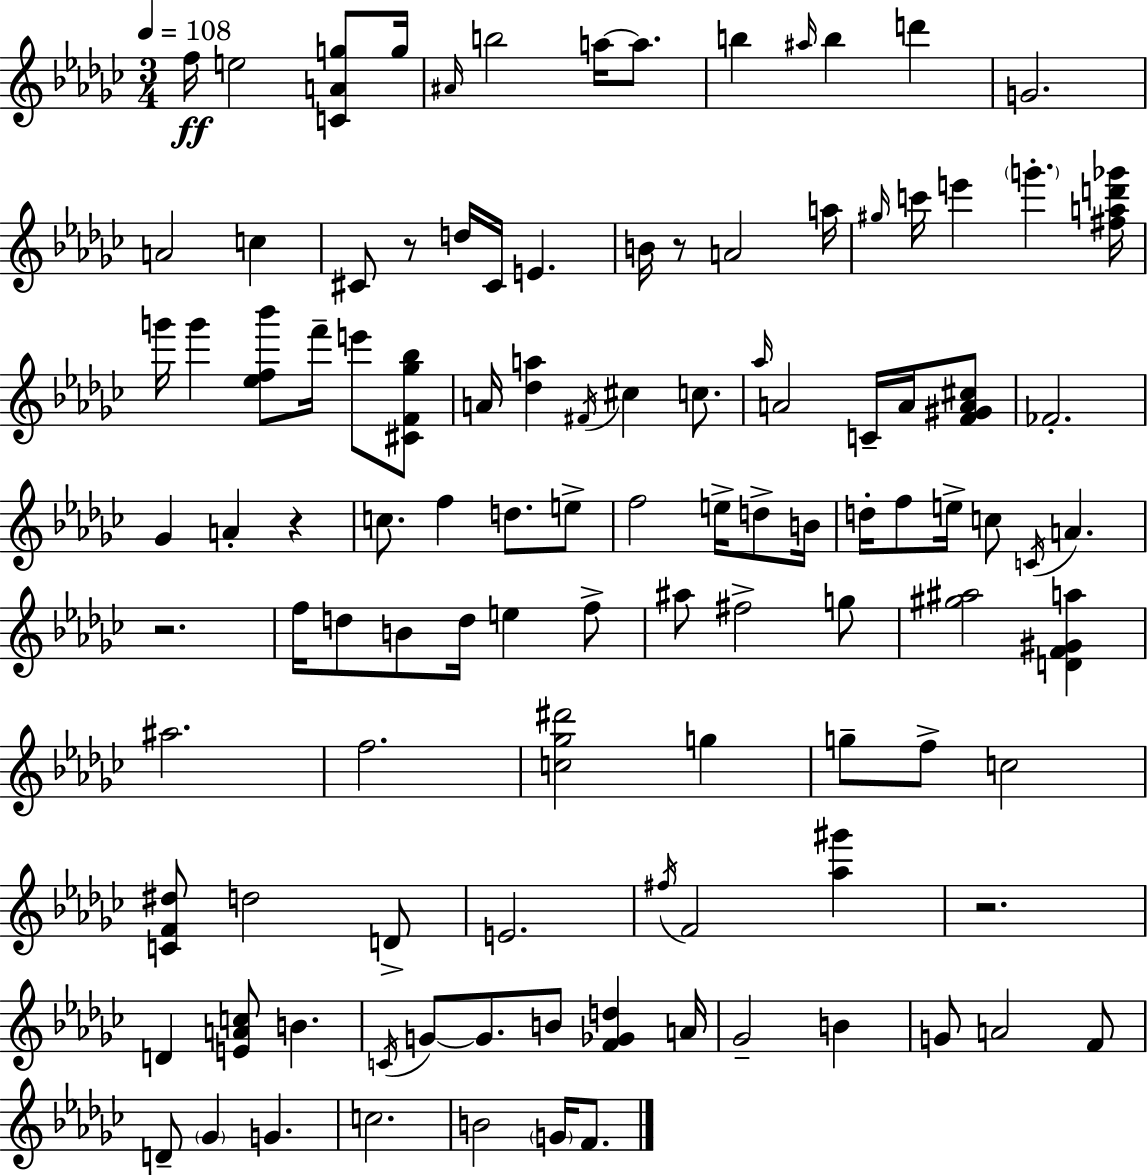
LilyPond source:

{
  \clef treble
  \numericTimeSignature
  \time 3/4
  \key ees \minor
  \tempo 4 = 108
  f''16\ff e''2 <c' a' g''>8 g''16 | \grace { ais'16 } b''2 a''16~ a''8. | b''4 \grace { ais''16 } b''4 d'''4 | g'2. | \break a'2 c''4 | cis'8 r8 d''16 cis'16 e'4. | b'16 r8 a'2 a''16 | \grace { gis''16 } c'''16 e'''4 \parenthesize g'''4.-. <fis'' a'' d''' ges'''>16 | \break g'''16 g'''4 <ees'' f'' bes'''>8 f'''16-- e'''8 <cis' f' ges'' bes''>8 | a'16 <des'' a''>4 \acciaccatura { fis'16 } cis''4 c''8. | \grace { aes''16 } a'2 c'16-- a'16 <f' gis' a' cis''>8 | fes'2.-. | \break ges'4 a'4-. r4 | c''8. f''4 d''8. e''8-> | f''2 e''16-> d''8-> b'16 | d''16-. f''8 e''16-> c''8 \acciaccatura { c'16 } a'4. | \break r2. | f''16 d''8 b'8 d''16 e''4 f''8-> | ais''8 fis''2-> g''8 | <gis'' ais''>2 <d' f' gis' a''>4 | \break ais''2. | f''2. | <c'' ges'' dis'''>2 g''4 | g''8-- f''8-> c''2 | \break <c' f' dis''>8 d''2 d'8-> | e'2. | \acciaccatura { fis''16 } f'2 <aes'' gis'''>4 | r2. | \break d'4 <e' a' c''>8 b'4. | \acciaccatura { c'16 } g'8~ g'8. b'8 <f' ges' d''>4 a'16 | ges'2-- b'4 | g'8 a'2 f'8 | \break d'8-- \parenthesize ges'4 g'4. | c''2. | b'2 \parenthesize g'16 f'8. | \bar "|."
}